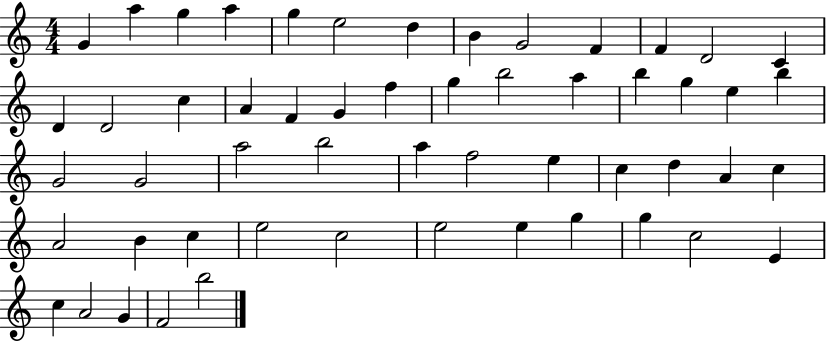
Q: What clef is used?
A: treble